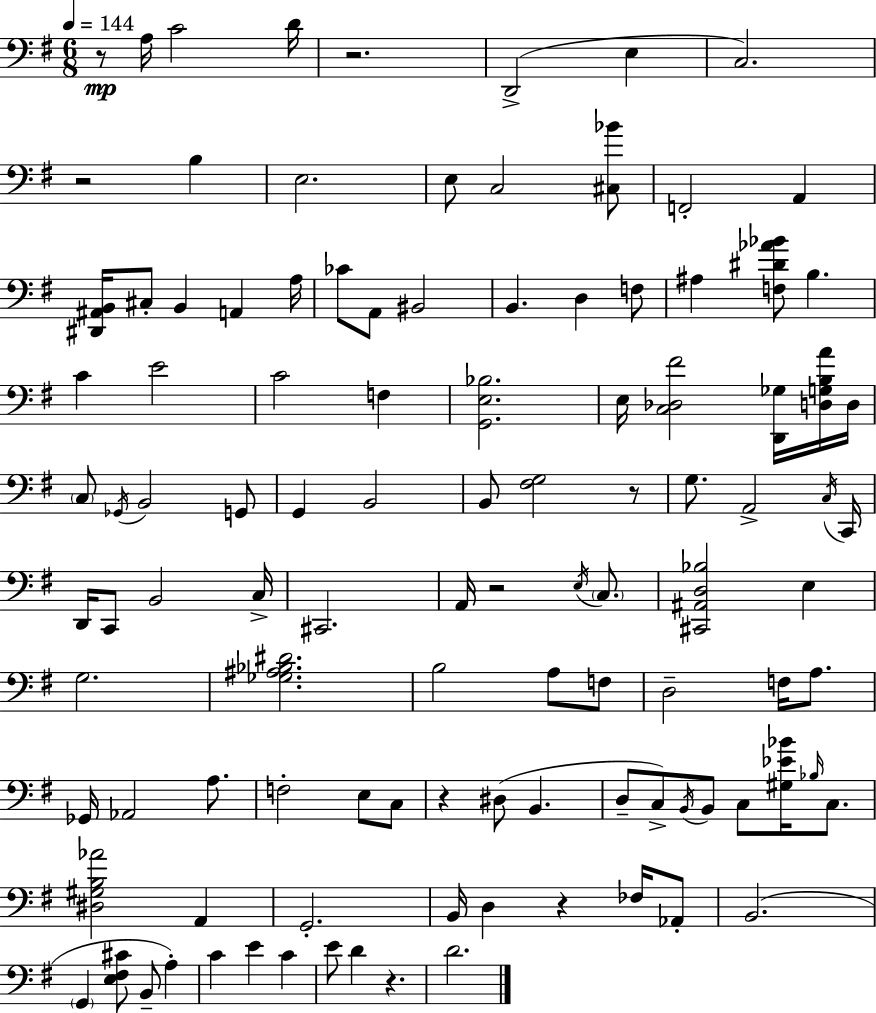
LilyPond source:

{
  \clef bass
  \numericTimeSignature
  \time 6/8
  \key e \minor
  \tempo 4 = 144
  r8\mp a16 c'2 d'16 | r2. | d,2->( e4 | c2.) | \break r2 b4 | e2. | e8 c2 <cis bes'>8 | f,2-. a,4 | \break <dis, ais, b,>16 cis8-. b,4 a,4 a16 | ces'8 a,8 bis,2 | b,4. d4 f8 | ais4 <f dis' aes' bes'>8 b4. | \break c'4 e'2 | c'2 f4 | <g, e bes>2. | e16 <c des fis'>2 <d, ges>16 <d g b a'>16 d16 | \break \parenthesize c8 \acciaccatura { ges,16 } b,2 g,8 | g,4 b,2 | b,8 <fis g>2 r8 | g8. a,2-> \acciaccatura { c16 } c,16 | \break d,16 c,8 b,2 c16-> | cis,2. | a,16 r2 \acciaccatura { e16 } \parenthesize c8. | <cis, ais, d bes>2 e4 | \break g2. | <ges ais bes dis'>2. | b2 a8 f8 | d2-- f16 a8. | \break ges,16 aes,2 a8. | f2-. e8 c8 | r4 dis8( b,4. | d8-- c8->) \acciaccatura { b,16 } b,8 c8 <gis ees' bes'>16 \grace { bes16 } c8. | \break <dis gis b aes'>2 a,4 | g,2.-. | b,16 d4 r4 fes16 aes,8-. | b,2.( | \break \parenthesize g,4 <e fis cis'>8 b,8-- a4-.) | c'4 e'4 c'4 | e'8 d'4 r4. | d'2. | \break \bar "|."
}